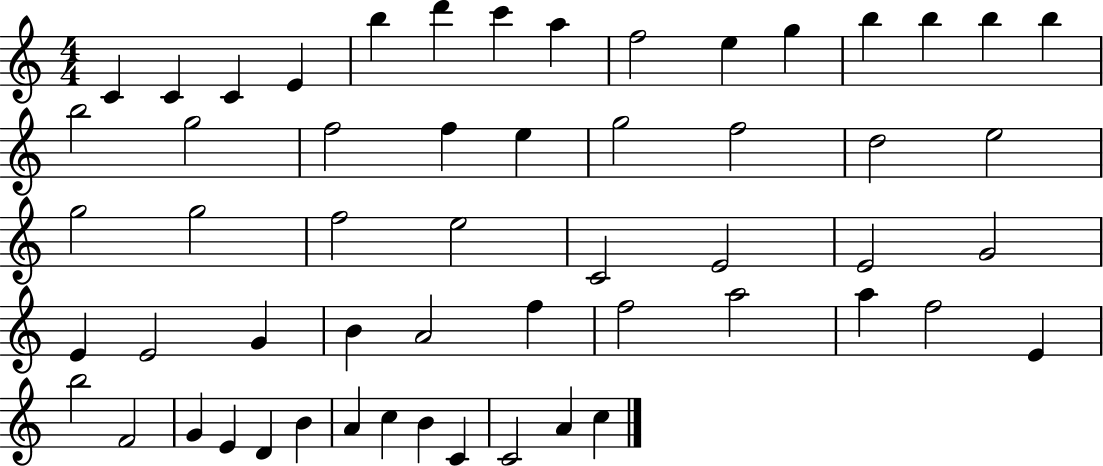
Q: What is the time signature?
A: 4/4